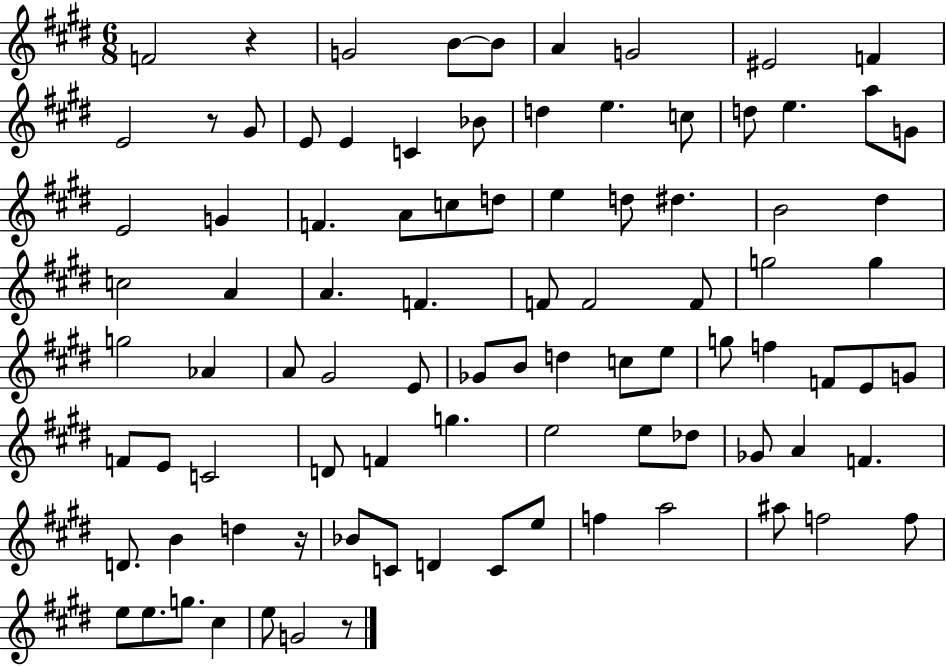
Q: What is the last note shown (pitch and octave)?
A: G4